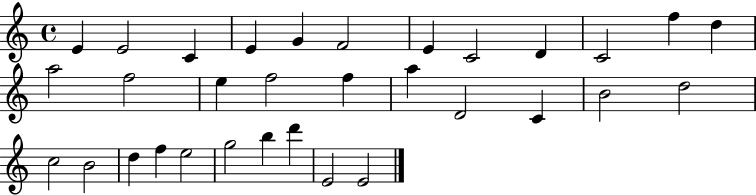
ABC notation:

X:1
T:
M:C
L:1/8
K:C
E2 E4 C2 | E2 G2 F4 | E2 C4 D2 | C4 f2 d2 |
a4 f4 | e2 f4 f2 | a2 D4 C2 | B4 d4 |
c4 B4 | d2 f2 e4 | g4 b2 d'2 | E4 E4 |]